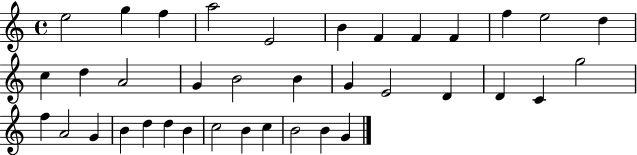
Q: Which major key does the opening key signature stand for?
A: C major